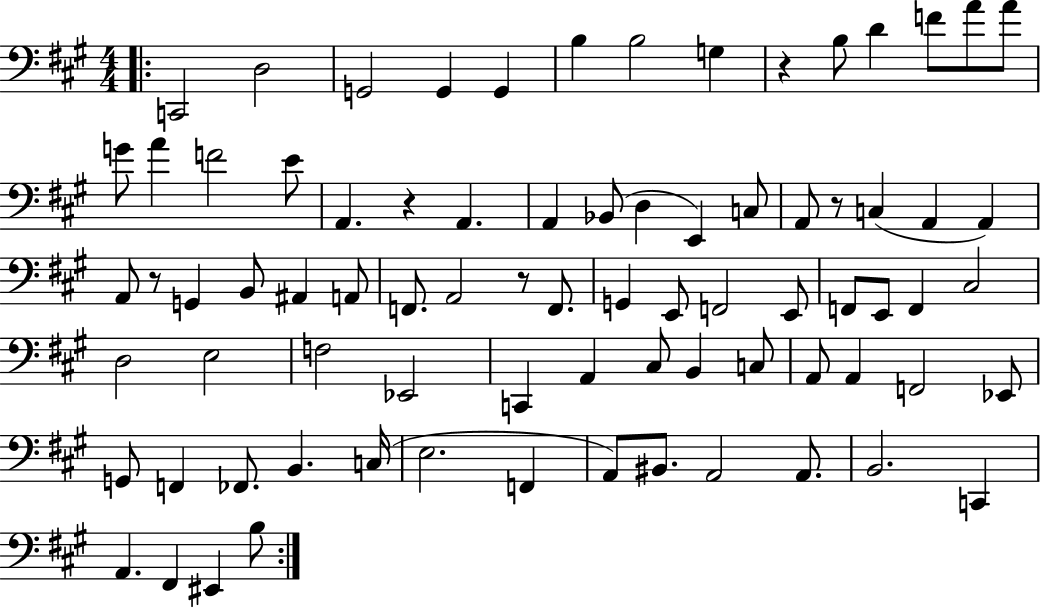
C2/h D3/h G2/h G2/q G2/q B3/q B3/h G3/q R/q B3/e D4/q F4/e A4/e A4/e G4/e A4/q F4/h E4/e A2/q. R/q A2/q. A2/q Bb2/e D3/q E2/q C3/e A2/e R/e C3/q A2/q A2/q A2/e R/e G2/q B2/e A#2/q A2/e F2/e. A2/h R/e F2/e. G2/q E2/e F2/h E2/e F2/e E2/e F2/q C#3/h D3/h E3/h F3/h Eb2/h C2/q A2/q C#3/e B2/q C3/e A2/e A2/q F2/h Eb2/e G2/e F2/q Fb2/e. B2/q. C3/s E3/h. F2/q A2/e B#2/e. A2/h A2/e. B2/h. C2/q A2/q. F#2/q E#2/q B3/e